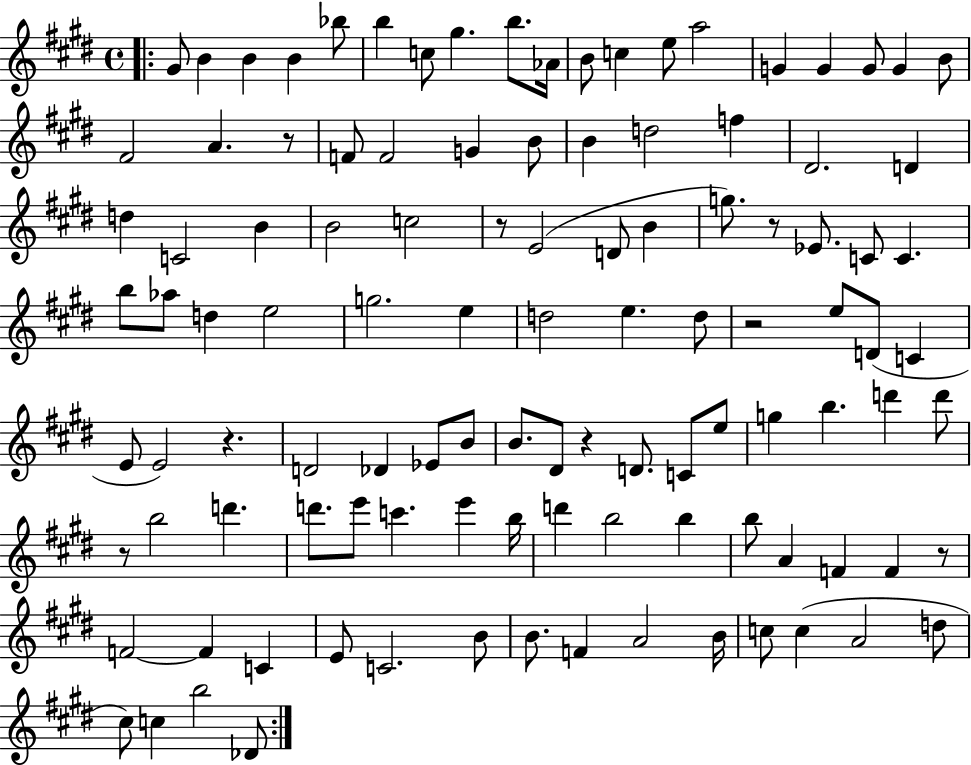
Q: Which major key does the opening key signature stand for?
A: E major